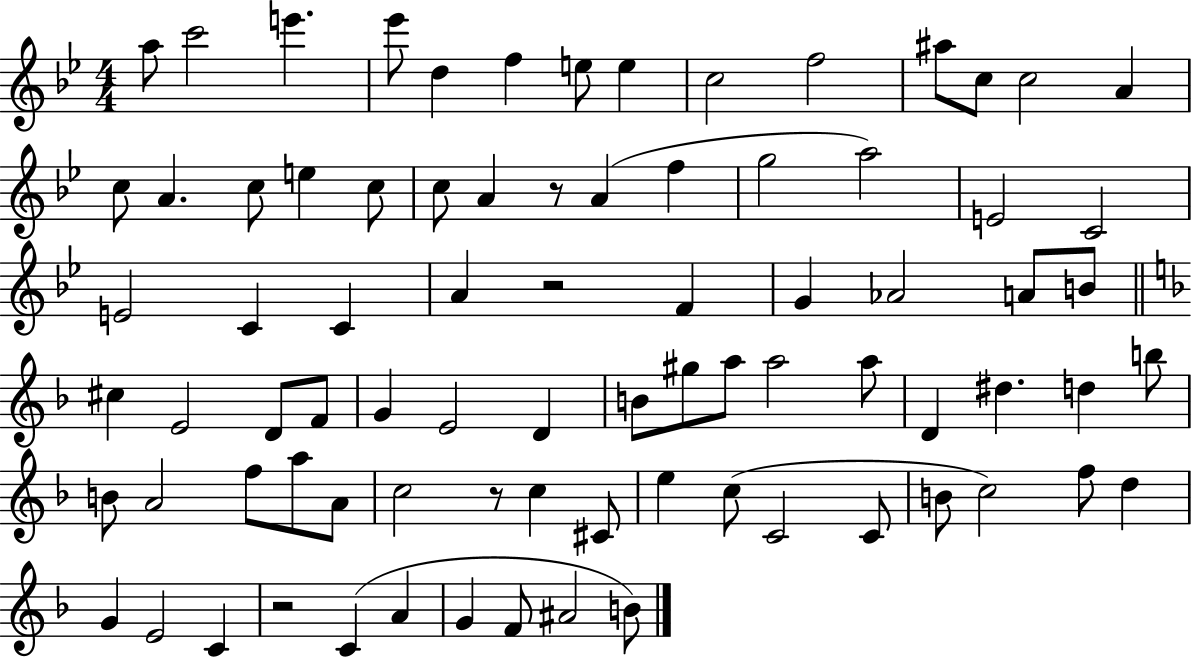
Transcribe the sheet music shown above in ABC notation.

X:1
T:
M:4/4
L:1/8
K:Bb
a c'4 =e'3 | e' d2 f2 =e =e2 | c4 f4 | ^a c c4 =A2 |
c A3 c =e2 c | c A2 z (A2 f2 | g4 a4) | =E4 C4 |
=E4 C2 C2 | A2 z4 F2 | G2 _A4 =A =B ||
K:F
^c2 E4 D F | G2 E4 D2 | =B ^g a a4 a | D2 ^d3 =d2 =b |
=B A4 f a A | c4 z c2 ^C | e2 (c C4 C | =B c4) f d2 |
G2 E4 C2 | z4 (C2 A2 | G2 F ^A4 =B) |]